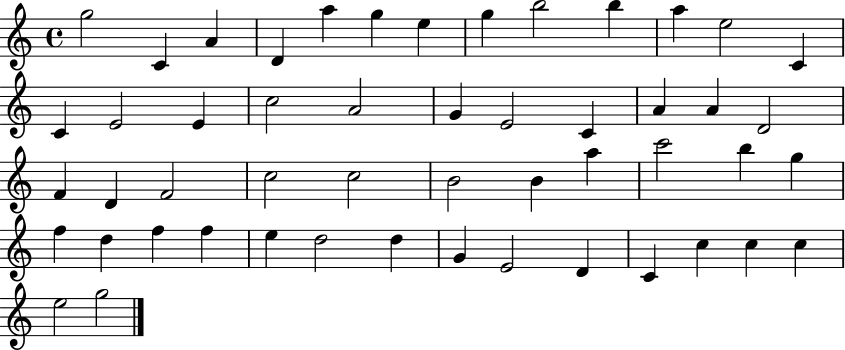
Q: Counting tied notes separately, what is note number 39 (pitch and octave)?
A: F5